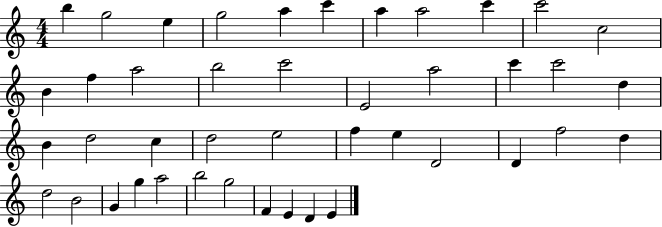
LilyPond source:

{
  \clef treble
  \numericTimeSignature
  \time 4/4
  \key c \major
  b''4 g''2 e''4 | g''2 a''4 c'''4 | a''4 a''2 c'''4 | c'''2 c''2 | \break b'4 f''4 a''2 | b''2 c'''2 | e'2 a''2 | c'''4 c'''2 d''4 | \break b'4 d''2 c''4 | d''2 e''2 | f''4 e''4 d'2 | d'4 f''2 d''4 | \break d''2 b'2 | g'4 g''4 a''2 | b''2 g''2 | f'4 e'4 d'4 e'4 | \break \bar "|."
}